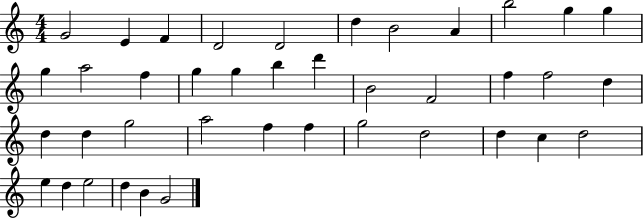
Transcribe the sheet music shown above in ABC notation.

X:1
T:
M:4/4
L:1/8
K:C
G4 E2 F2 | D4 D4 | d2 B4 A2 | b4 g2 g2 |
g2 a4 f2 | g2 g2 b2 d'2 | B4 F4 | f2 f4 d2 |
d2 d2 g4 | a4 f2 f2 | g4 d4 | d2 c2 d4 |
e2 d2 e4 | d2 B2 G4 |]